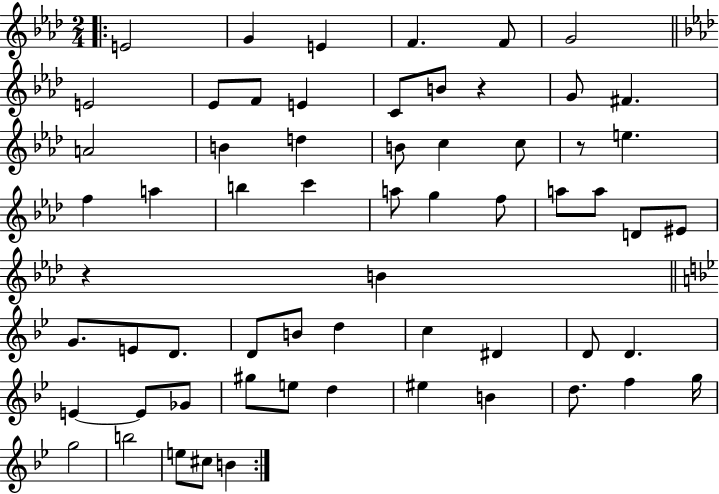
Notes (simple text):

E4/h G4/q E4/q F4/q. F4/e G4/h E4/h Eb4/e F4/e E4/q C4/e B4/e R/q G4/e F#4/q. A4/h B4/q D5/q B4/e C5/q C5/e R/e E5/q. F5/q A5/q B5/q C6/q A5/e G5/q F5/e A5/e A5/e D4/e E#4/e R/q B4/q G4/e. E4/e D4/e. D4/e B4/e D5/q C5/q D#4/q D4/e D4/q. E4/q E4/e Gb4/e G#5/e E5/e D5/q E#5/q B4/q D5/e. F5/q G5/s G5/h B5/h E5/e C#5/e B4/q